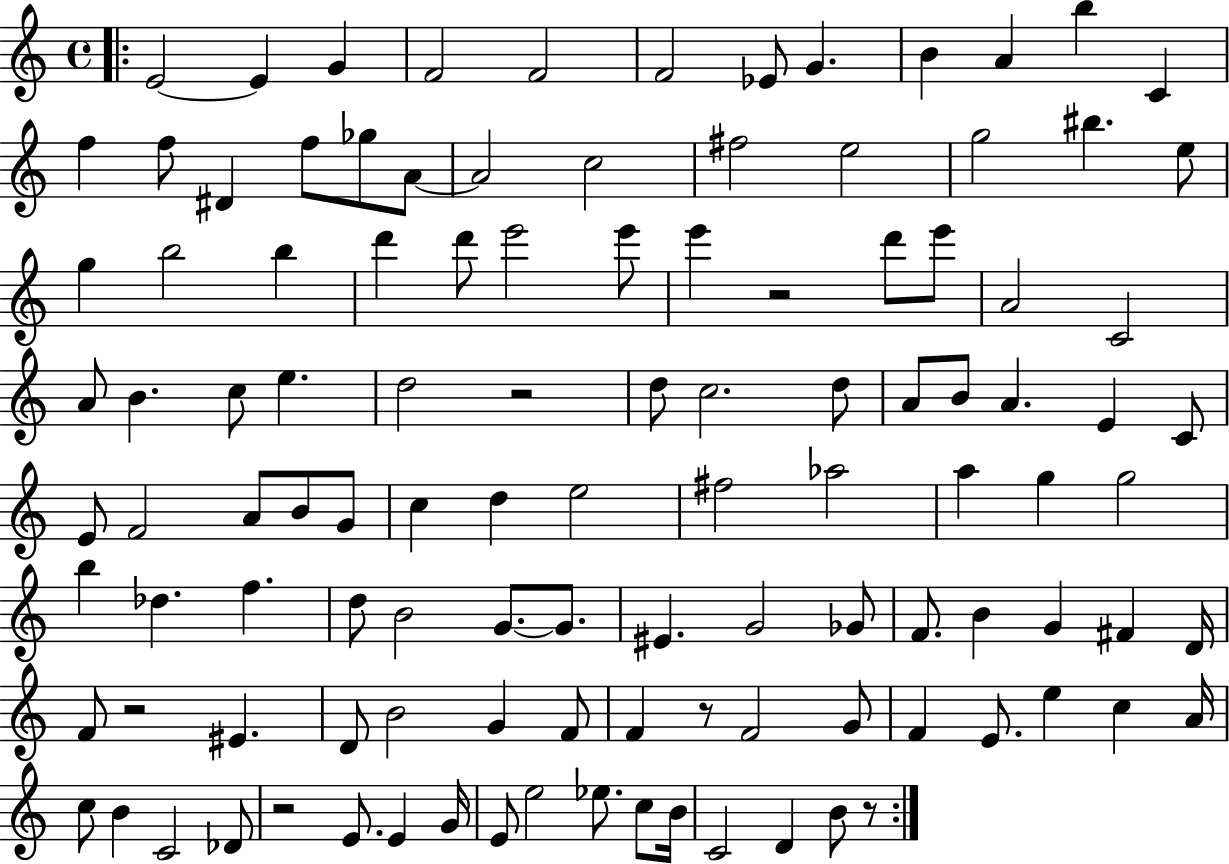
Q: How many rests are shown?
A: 6